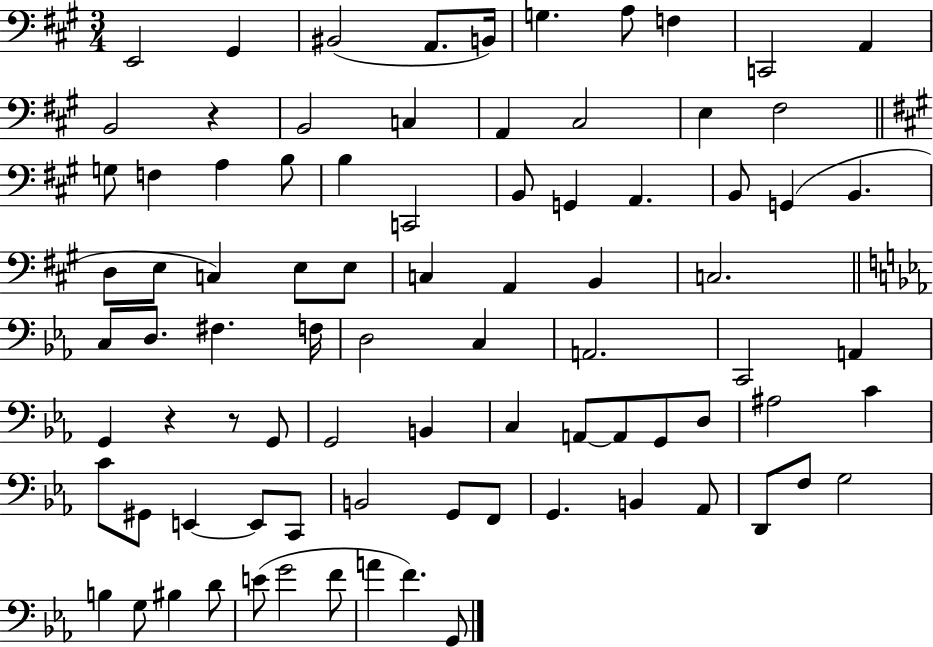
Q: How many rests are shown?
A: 3